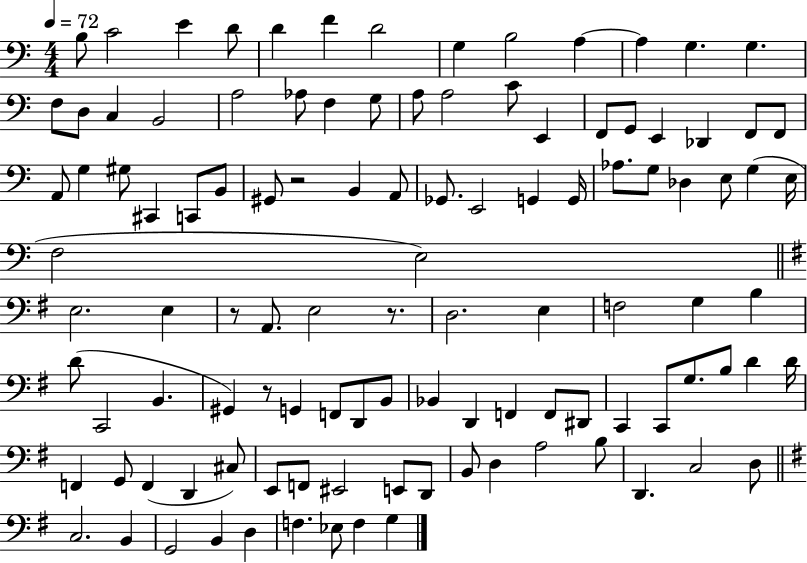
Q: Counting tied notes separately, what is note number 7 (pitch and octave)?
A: D4